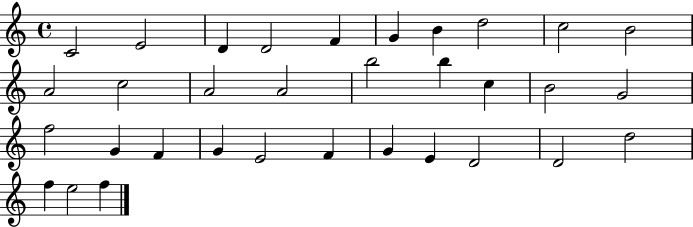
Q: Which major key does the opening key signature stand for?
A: C major